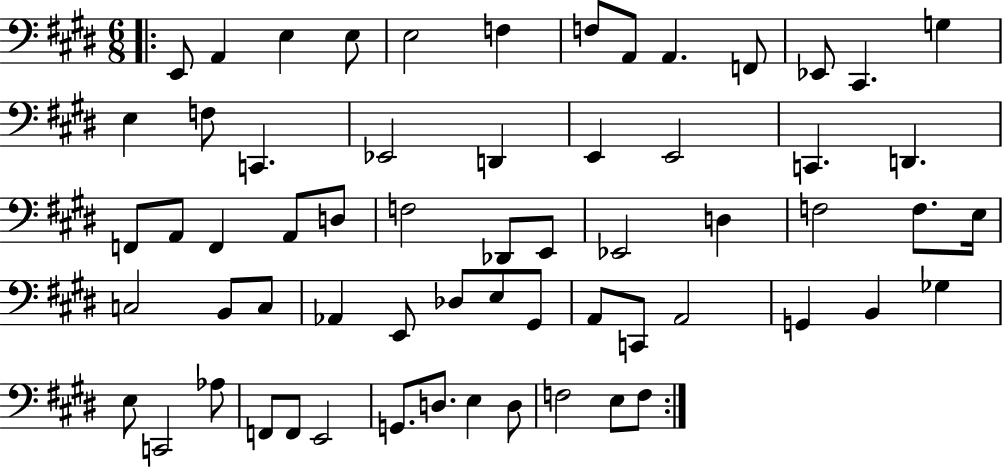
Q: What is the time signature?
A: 6/8